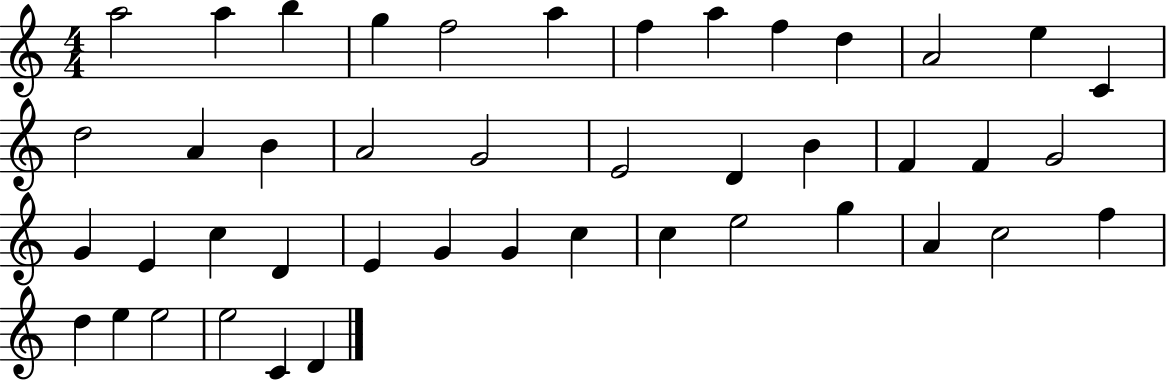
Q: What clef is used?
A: treble